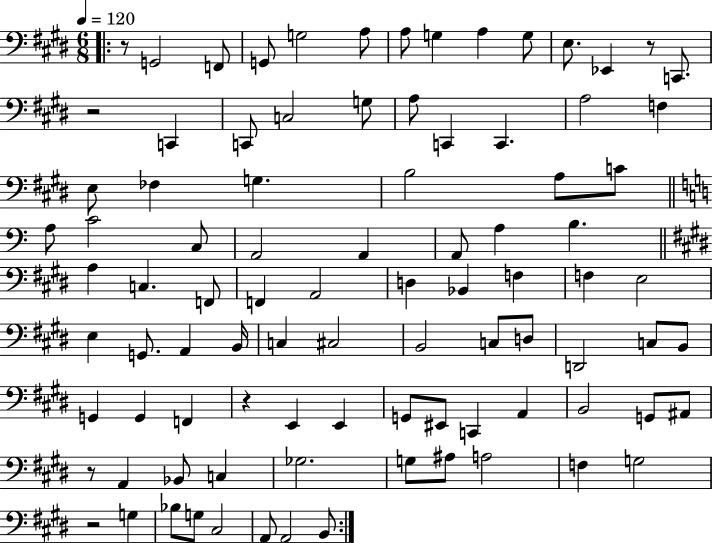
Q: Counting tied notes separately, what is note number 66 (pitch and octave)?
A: A2